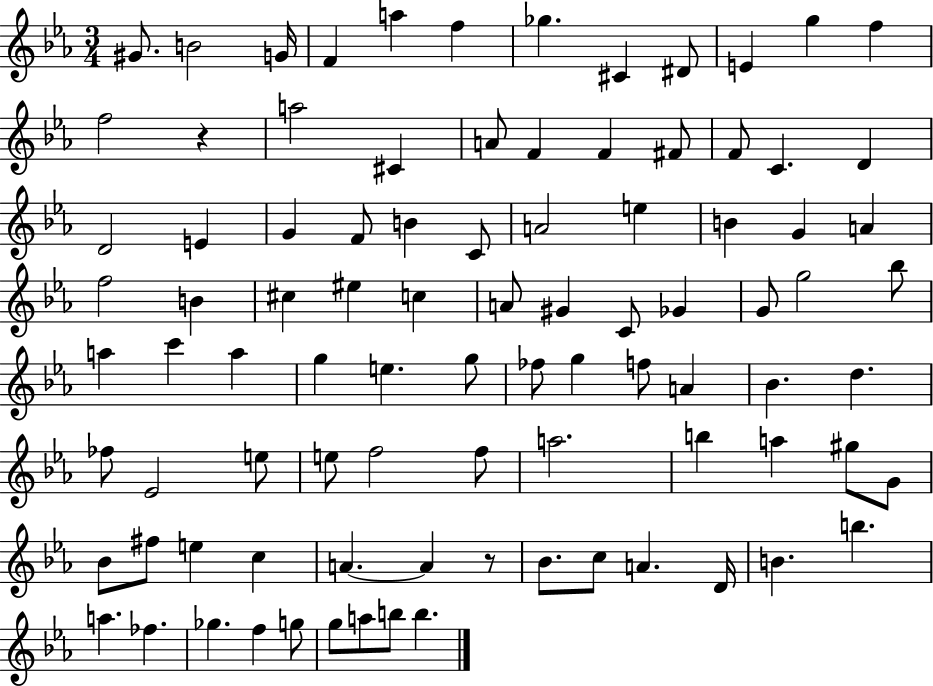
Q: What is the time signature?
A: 3/4